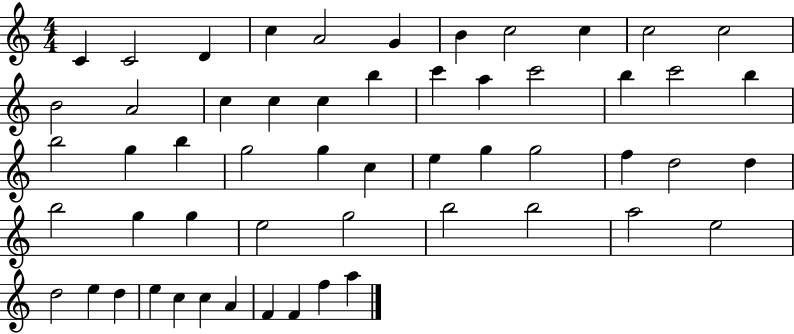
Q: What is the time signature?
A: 4/4